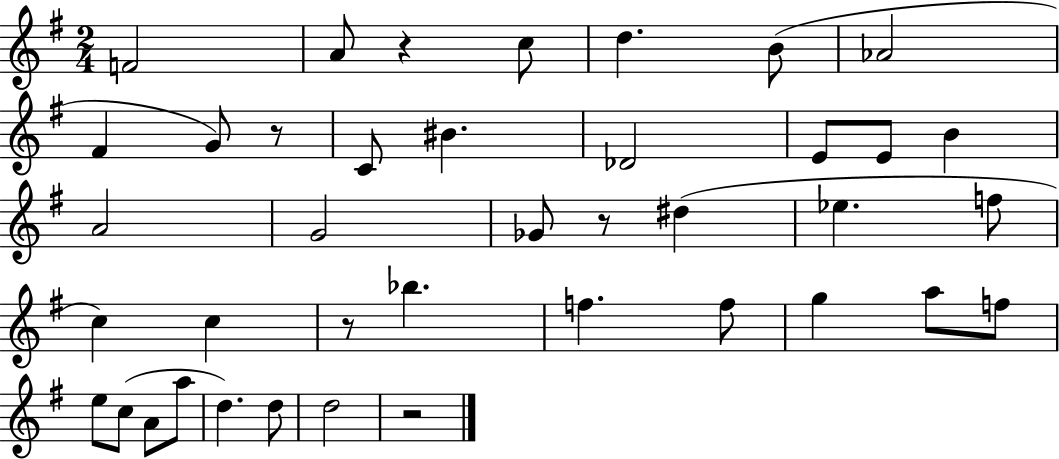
F4/h A4/e R/q C5/e D5/q. B4/e Ab4/h F#4/q G4/e R/e C4/e B#4/q. Db4/h E4/e E4/e B4/q A4/h G4/h Gb4/e R/e D#5/q Eb5/q. F5/e C5/q C5/q R/e Bb5/q. F5/q. F5/e G5/q A5/e F5/e E5/e C5/e A4/e A5/e D5/q. D5/e D5/h R/h